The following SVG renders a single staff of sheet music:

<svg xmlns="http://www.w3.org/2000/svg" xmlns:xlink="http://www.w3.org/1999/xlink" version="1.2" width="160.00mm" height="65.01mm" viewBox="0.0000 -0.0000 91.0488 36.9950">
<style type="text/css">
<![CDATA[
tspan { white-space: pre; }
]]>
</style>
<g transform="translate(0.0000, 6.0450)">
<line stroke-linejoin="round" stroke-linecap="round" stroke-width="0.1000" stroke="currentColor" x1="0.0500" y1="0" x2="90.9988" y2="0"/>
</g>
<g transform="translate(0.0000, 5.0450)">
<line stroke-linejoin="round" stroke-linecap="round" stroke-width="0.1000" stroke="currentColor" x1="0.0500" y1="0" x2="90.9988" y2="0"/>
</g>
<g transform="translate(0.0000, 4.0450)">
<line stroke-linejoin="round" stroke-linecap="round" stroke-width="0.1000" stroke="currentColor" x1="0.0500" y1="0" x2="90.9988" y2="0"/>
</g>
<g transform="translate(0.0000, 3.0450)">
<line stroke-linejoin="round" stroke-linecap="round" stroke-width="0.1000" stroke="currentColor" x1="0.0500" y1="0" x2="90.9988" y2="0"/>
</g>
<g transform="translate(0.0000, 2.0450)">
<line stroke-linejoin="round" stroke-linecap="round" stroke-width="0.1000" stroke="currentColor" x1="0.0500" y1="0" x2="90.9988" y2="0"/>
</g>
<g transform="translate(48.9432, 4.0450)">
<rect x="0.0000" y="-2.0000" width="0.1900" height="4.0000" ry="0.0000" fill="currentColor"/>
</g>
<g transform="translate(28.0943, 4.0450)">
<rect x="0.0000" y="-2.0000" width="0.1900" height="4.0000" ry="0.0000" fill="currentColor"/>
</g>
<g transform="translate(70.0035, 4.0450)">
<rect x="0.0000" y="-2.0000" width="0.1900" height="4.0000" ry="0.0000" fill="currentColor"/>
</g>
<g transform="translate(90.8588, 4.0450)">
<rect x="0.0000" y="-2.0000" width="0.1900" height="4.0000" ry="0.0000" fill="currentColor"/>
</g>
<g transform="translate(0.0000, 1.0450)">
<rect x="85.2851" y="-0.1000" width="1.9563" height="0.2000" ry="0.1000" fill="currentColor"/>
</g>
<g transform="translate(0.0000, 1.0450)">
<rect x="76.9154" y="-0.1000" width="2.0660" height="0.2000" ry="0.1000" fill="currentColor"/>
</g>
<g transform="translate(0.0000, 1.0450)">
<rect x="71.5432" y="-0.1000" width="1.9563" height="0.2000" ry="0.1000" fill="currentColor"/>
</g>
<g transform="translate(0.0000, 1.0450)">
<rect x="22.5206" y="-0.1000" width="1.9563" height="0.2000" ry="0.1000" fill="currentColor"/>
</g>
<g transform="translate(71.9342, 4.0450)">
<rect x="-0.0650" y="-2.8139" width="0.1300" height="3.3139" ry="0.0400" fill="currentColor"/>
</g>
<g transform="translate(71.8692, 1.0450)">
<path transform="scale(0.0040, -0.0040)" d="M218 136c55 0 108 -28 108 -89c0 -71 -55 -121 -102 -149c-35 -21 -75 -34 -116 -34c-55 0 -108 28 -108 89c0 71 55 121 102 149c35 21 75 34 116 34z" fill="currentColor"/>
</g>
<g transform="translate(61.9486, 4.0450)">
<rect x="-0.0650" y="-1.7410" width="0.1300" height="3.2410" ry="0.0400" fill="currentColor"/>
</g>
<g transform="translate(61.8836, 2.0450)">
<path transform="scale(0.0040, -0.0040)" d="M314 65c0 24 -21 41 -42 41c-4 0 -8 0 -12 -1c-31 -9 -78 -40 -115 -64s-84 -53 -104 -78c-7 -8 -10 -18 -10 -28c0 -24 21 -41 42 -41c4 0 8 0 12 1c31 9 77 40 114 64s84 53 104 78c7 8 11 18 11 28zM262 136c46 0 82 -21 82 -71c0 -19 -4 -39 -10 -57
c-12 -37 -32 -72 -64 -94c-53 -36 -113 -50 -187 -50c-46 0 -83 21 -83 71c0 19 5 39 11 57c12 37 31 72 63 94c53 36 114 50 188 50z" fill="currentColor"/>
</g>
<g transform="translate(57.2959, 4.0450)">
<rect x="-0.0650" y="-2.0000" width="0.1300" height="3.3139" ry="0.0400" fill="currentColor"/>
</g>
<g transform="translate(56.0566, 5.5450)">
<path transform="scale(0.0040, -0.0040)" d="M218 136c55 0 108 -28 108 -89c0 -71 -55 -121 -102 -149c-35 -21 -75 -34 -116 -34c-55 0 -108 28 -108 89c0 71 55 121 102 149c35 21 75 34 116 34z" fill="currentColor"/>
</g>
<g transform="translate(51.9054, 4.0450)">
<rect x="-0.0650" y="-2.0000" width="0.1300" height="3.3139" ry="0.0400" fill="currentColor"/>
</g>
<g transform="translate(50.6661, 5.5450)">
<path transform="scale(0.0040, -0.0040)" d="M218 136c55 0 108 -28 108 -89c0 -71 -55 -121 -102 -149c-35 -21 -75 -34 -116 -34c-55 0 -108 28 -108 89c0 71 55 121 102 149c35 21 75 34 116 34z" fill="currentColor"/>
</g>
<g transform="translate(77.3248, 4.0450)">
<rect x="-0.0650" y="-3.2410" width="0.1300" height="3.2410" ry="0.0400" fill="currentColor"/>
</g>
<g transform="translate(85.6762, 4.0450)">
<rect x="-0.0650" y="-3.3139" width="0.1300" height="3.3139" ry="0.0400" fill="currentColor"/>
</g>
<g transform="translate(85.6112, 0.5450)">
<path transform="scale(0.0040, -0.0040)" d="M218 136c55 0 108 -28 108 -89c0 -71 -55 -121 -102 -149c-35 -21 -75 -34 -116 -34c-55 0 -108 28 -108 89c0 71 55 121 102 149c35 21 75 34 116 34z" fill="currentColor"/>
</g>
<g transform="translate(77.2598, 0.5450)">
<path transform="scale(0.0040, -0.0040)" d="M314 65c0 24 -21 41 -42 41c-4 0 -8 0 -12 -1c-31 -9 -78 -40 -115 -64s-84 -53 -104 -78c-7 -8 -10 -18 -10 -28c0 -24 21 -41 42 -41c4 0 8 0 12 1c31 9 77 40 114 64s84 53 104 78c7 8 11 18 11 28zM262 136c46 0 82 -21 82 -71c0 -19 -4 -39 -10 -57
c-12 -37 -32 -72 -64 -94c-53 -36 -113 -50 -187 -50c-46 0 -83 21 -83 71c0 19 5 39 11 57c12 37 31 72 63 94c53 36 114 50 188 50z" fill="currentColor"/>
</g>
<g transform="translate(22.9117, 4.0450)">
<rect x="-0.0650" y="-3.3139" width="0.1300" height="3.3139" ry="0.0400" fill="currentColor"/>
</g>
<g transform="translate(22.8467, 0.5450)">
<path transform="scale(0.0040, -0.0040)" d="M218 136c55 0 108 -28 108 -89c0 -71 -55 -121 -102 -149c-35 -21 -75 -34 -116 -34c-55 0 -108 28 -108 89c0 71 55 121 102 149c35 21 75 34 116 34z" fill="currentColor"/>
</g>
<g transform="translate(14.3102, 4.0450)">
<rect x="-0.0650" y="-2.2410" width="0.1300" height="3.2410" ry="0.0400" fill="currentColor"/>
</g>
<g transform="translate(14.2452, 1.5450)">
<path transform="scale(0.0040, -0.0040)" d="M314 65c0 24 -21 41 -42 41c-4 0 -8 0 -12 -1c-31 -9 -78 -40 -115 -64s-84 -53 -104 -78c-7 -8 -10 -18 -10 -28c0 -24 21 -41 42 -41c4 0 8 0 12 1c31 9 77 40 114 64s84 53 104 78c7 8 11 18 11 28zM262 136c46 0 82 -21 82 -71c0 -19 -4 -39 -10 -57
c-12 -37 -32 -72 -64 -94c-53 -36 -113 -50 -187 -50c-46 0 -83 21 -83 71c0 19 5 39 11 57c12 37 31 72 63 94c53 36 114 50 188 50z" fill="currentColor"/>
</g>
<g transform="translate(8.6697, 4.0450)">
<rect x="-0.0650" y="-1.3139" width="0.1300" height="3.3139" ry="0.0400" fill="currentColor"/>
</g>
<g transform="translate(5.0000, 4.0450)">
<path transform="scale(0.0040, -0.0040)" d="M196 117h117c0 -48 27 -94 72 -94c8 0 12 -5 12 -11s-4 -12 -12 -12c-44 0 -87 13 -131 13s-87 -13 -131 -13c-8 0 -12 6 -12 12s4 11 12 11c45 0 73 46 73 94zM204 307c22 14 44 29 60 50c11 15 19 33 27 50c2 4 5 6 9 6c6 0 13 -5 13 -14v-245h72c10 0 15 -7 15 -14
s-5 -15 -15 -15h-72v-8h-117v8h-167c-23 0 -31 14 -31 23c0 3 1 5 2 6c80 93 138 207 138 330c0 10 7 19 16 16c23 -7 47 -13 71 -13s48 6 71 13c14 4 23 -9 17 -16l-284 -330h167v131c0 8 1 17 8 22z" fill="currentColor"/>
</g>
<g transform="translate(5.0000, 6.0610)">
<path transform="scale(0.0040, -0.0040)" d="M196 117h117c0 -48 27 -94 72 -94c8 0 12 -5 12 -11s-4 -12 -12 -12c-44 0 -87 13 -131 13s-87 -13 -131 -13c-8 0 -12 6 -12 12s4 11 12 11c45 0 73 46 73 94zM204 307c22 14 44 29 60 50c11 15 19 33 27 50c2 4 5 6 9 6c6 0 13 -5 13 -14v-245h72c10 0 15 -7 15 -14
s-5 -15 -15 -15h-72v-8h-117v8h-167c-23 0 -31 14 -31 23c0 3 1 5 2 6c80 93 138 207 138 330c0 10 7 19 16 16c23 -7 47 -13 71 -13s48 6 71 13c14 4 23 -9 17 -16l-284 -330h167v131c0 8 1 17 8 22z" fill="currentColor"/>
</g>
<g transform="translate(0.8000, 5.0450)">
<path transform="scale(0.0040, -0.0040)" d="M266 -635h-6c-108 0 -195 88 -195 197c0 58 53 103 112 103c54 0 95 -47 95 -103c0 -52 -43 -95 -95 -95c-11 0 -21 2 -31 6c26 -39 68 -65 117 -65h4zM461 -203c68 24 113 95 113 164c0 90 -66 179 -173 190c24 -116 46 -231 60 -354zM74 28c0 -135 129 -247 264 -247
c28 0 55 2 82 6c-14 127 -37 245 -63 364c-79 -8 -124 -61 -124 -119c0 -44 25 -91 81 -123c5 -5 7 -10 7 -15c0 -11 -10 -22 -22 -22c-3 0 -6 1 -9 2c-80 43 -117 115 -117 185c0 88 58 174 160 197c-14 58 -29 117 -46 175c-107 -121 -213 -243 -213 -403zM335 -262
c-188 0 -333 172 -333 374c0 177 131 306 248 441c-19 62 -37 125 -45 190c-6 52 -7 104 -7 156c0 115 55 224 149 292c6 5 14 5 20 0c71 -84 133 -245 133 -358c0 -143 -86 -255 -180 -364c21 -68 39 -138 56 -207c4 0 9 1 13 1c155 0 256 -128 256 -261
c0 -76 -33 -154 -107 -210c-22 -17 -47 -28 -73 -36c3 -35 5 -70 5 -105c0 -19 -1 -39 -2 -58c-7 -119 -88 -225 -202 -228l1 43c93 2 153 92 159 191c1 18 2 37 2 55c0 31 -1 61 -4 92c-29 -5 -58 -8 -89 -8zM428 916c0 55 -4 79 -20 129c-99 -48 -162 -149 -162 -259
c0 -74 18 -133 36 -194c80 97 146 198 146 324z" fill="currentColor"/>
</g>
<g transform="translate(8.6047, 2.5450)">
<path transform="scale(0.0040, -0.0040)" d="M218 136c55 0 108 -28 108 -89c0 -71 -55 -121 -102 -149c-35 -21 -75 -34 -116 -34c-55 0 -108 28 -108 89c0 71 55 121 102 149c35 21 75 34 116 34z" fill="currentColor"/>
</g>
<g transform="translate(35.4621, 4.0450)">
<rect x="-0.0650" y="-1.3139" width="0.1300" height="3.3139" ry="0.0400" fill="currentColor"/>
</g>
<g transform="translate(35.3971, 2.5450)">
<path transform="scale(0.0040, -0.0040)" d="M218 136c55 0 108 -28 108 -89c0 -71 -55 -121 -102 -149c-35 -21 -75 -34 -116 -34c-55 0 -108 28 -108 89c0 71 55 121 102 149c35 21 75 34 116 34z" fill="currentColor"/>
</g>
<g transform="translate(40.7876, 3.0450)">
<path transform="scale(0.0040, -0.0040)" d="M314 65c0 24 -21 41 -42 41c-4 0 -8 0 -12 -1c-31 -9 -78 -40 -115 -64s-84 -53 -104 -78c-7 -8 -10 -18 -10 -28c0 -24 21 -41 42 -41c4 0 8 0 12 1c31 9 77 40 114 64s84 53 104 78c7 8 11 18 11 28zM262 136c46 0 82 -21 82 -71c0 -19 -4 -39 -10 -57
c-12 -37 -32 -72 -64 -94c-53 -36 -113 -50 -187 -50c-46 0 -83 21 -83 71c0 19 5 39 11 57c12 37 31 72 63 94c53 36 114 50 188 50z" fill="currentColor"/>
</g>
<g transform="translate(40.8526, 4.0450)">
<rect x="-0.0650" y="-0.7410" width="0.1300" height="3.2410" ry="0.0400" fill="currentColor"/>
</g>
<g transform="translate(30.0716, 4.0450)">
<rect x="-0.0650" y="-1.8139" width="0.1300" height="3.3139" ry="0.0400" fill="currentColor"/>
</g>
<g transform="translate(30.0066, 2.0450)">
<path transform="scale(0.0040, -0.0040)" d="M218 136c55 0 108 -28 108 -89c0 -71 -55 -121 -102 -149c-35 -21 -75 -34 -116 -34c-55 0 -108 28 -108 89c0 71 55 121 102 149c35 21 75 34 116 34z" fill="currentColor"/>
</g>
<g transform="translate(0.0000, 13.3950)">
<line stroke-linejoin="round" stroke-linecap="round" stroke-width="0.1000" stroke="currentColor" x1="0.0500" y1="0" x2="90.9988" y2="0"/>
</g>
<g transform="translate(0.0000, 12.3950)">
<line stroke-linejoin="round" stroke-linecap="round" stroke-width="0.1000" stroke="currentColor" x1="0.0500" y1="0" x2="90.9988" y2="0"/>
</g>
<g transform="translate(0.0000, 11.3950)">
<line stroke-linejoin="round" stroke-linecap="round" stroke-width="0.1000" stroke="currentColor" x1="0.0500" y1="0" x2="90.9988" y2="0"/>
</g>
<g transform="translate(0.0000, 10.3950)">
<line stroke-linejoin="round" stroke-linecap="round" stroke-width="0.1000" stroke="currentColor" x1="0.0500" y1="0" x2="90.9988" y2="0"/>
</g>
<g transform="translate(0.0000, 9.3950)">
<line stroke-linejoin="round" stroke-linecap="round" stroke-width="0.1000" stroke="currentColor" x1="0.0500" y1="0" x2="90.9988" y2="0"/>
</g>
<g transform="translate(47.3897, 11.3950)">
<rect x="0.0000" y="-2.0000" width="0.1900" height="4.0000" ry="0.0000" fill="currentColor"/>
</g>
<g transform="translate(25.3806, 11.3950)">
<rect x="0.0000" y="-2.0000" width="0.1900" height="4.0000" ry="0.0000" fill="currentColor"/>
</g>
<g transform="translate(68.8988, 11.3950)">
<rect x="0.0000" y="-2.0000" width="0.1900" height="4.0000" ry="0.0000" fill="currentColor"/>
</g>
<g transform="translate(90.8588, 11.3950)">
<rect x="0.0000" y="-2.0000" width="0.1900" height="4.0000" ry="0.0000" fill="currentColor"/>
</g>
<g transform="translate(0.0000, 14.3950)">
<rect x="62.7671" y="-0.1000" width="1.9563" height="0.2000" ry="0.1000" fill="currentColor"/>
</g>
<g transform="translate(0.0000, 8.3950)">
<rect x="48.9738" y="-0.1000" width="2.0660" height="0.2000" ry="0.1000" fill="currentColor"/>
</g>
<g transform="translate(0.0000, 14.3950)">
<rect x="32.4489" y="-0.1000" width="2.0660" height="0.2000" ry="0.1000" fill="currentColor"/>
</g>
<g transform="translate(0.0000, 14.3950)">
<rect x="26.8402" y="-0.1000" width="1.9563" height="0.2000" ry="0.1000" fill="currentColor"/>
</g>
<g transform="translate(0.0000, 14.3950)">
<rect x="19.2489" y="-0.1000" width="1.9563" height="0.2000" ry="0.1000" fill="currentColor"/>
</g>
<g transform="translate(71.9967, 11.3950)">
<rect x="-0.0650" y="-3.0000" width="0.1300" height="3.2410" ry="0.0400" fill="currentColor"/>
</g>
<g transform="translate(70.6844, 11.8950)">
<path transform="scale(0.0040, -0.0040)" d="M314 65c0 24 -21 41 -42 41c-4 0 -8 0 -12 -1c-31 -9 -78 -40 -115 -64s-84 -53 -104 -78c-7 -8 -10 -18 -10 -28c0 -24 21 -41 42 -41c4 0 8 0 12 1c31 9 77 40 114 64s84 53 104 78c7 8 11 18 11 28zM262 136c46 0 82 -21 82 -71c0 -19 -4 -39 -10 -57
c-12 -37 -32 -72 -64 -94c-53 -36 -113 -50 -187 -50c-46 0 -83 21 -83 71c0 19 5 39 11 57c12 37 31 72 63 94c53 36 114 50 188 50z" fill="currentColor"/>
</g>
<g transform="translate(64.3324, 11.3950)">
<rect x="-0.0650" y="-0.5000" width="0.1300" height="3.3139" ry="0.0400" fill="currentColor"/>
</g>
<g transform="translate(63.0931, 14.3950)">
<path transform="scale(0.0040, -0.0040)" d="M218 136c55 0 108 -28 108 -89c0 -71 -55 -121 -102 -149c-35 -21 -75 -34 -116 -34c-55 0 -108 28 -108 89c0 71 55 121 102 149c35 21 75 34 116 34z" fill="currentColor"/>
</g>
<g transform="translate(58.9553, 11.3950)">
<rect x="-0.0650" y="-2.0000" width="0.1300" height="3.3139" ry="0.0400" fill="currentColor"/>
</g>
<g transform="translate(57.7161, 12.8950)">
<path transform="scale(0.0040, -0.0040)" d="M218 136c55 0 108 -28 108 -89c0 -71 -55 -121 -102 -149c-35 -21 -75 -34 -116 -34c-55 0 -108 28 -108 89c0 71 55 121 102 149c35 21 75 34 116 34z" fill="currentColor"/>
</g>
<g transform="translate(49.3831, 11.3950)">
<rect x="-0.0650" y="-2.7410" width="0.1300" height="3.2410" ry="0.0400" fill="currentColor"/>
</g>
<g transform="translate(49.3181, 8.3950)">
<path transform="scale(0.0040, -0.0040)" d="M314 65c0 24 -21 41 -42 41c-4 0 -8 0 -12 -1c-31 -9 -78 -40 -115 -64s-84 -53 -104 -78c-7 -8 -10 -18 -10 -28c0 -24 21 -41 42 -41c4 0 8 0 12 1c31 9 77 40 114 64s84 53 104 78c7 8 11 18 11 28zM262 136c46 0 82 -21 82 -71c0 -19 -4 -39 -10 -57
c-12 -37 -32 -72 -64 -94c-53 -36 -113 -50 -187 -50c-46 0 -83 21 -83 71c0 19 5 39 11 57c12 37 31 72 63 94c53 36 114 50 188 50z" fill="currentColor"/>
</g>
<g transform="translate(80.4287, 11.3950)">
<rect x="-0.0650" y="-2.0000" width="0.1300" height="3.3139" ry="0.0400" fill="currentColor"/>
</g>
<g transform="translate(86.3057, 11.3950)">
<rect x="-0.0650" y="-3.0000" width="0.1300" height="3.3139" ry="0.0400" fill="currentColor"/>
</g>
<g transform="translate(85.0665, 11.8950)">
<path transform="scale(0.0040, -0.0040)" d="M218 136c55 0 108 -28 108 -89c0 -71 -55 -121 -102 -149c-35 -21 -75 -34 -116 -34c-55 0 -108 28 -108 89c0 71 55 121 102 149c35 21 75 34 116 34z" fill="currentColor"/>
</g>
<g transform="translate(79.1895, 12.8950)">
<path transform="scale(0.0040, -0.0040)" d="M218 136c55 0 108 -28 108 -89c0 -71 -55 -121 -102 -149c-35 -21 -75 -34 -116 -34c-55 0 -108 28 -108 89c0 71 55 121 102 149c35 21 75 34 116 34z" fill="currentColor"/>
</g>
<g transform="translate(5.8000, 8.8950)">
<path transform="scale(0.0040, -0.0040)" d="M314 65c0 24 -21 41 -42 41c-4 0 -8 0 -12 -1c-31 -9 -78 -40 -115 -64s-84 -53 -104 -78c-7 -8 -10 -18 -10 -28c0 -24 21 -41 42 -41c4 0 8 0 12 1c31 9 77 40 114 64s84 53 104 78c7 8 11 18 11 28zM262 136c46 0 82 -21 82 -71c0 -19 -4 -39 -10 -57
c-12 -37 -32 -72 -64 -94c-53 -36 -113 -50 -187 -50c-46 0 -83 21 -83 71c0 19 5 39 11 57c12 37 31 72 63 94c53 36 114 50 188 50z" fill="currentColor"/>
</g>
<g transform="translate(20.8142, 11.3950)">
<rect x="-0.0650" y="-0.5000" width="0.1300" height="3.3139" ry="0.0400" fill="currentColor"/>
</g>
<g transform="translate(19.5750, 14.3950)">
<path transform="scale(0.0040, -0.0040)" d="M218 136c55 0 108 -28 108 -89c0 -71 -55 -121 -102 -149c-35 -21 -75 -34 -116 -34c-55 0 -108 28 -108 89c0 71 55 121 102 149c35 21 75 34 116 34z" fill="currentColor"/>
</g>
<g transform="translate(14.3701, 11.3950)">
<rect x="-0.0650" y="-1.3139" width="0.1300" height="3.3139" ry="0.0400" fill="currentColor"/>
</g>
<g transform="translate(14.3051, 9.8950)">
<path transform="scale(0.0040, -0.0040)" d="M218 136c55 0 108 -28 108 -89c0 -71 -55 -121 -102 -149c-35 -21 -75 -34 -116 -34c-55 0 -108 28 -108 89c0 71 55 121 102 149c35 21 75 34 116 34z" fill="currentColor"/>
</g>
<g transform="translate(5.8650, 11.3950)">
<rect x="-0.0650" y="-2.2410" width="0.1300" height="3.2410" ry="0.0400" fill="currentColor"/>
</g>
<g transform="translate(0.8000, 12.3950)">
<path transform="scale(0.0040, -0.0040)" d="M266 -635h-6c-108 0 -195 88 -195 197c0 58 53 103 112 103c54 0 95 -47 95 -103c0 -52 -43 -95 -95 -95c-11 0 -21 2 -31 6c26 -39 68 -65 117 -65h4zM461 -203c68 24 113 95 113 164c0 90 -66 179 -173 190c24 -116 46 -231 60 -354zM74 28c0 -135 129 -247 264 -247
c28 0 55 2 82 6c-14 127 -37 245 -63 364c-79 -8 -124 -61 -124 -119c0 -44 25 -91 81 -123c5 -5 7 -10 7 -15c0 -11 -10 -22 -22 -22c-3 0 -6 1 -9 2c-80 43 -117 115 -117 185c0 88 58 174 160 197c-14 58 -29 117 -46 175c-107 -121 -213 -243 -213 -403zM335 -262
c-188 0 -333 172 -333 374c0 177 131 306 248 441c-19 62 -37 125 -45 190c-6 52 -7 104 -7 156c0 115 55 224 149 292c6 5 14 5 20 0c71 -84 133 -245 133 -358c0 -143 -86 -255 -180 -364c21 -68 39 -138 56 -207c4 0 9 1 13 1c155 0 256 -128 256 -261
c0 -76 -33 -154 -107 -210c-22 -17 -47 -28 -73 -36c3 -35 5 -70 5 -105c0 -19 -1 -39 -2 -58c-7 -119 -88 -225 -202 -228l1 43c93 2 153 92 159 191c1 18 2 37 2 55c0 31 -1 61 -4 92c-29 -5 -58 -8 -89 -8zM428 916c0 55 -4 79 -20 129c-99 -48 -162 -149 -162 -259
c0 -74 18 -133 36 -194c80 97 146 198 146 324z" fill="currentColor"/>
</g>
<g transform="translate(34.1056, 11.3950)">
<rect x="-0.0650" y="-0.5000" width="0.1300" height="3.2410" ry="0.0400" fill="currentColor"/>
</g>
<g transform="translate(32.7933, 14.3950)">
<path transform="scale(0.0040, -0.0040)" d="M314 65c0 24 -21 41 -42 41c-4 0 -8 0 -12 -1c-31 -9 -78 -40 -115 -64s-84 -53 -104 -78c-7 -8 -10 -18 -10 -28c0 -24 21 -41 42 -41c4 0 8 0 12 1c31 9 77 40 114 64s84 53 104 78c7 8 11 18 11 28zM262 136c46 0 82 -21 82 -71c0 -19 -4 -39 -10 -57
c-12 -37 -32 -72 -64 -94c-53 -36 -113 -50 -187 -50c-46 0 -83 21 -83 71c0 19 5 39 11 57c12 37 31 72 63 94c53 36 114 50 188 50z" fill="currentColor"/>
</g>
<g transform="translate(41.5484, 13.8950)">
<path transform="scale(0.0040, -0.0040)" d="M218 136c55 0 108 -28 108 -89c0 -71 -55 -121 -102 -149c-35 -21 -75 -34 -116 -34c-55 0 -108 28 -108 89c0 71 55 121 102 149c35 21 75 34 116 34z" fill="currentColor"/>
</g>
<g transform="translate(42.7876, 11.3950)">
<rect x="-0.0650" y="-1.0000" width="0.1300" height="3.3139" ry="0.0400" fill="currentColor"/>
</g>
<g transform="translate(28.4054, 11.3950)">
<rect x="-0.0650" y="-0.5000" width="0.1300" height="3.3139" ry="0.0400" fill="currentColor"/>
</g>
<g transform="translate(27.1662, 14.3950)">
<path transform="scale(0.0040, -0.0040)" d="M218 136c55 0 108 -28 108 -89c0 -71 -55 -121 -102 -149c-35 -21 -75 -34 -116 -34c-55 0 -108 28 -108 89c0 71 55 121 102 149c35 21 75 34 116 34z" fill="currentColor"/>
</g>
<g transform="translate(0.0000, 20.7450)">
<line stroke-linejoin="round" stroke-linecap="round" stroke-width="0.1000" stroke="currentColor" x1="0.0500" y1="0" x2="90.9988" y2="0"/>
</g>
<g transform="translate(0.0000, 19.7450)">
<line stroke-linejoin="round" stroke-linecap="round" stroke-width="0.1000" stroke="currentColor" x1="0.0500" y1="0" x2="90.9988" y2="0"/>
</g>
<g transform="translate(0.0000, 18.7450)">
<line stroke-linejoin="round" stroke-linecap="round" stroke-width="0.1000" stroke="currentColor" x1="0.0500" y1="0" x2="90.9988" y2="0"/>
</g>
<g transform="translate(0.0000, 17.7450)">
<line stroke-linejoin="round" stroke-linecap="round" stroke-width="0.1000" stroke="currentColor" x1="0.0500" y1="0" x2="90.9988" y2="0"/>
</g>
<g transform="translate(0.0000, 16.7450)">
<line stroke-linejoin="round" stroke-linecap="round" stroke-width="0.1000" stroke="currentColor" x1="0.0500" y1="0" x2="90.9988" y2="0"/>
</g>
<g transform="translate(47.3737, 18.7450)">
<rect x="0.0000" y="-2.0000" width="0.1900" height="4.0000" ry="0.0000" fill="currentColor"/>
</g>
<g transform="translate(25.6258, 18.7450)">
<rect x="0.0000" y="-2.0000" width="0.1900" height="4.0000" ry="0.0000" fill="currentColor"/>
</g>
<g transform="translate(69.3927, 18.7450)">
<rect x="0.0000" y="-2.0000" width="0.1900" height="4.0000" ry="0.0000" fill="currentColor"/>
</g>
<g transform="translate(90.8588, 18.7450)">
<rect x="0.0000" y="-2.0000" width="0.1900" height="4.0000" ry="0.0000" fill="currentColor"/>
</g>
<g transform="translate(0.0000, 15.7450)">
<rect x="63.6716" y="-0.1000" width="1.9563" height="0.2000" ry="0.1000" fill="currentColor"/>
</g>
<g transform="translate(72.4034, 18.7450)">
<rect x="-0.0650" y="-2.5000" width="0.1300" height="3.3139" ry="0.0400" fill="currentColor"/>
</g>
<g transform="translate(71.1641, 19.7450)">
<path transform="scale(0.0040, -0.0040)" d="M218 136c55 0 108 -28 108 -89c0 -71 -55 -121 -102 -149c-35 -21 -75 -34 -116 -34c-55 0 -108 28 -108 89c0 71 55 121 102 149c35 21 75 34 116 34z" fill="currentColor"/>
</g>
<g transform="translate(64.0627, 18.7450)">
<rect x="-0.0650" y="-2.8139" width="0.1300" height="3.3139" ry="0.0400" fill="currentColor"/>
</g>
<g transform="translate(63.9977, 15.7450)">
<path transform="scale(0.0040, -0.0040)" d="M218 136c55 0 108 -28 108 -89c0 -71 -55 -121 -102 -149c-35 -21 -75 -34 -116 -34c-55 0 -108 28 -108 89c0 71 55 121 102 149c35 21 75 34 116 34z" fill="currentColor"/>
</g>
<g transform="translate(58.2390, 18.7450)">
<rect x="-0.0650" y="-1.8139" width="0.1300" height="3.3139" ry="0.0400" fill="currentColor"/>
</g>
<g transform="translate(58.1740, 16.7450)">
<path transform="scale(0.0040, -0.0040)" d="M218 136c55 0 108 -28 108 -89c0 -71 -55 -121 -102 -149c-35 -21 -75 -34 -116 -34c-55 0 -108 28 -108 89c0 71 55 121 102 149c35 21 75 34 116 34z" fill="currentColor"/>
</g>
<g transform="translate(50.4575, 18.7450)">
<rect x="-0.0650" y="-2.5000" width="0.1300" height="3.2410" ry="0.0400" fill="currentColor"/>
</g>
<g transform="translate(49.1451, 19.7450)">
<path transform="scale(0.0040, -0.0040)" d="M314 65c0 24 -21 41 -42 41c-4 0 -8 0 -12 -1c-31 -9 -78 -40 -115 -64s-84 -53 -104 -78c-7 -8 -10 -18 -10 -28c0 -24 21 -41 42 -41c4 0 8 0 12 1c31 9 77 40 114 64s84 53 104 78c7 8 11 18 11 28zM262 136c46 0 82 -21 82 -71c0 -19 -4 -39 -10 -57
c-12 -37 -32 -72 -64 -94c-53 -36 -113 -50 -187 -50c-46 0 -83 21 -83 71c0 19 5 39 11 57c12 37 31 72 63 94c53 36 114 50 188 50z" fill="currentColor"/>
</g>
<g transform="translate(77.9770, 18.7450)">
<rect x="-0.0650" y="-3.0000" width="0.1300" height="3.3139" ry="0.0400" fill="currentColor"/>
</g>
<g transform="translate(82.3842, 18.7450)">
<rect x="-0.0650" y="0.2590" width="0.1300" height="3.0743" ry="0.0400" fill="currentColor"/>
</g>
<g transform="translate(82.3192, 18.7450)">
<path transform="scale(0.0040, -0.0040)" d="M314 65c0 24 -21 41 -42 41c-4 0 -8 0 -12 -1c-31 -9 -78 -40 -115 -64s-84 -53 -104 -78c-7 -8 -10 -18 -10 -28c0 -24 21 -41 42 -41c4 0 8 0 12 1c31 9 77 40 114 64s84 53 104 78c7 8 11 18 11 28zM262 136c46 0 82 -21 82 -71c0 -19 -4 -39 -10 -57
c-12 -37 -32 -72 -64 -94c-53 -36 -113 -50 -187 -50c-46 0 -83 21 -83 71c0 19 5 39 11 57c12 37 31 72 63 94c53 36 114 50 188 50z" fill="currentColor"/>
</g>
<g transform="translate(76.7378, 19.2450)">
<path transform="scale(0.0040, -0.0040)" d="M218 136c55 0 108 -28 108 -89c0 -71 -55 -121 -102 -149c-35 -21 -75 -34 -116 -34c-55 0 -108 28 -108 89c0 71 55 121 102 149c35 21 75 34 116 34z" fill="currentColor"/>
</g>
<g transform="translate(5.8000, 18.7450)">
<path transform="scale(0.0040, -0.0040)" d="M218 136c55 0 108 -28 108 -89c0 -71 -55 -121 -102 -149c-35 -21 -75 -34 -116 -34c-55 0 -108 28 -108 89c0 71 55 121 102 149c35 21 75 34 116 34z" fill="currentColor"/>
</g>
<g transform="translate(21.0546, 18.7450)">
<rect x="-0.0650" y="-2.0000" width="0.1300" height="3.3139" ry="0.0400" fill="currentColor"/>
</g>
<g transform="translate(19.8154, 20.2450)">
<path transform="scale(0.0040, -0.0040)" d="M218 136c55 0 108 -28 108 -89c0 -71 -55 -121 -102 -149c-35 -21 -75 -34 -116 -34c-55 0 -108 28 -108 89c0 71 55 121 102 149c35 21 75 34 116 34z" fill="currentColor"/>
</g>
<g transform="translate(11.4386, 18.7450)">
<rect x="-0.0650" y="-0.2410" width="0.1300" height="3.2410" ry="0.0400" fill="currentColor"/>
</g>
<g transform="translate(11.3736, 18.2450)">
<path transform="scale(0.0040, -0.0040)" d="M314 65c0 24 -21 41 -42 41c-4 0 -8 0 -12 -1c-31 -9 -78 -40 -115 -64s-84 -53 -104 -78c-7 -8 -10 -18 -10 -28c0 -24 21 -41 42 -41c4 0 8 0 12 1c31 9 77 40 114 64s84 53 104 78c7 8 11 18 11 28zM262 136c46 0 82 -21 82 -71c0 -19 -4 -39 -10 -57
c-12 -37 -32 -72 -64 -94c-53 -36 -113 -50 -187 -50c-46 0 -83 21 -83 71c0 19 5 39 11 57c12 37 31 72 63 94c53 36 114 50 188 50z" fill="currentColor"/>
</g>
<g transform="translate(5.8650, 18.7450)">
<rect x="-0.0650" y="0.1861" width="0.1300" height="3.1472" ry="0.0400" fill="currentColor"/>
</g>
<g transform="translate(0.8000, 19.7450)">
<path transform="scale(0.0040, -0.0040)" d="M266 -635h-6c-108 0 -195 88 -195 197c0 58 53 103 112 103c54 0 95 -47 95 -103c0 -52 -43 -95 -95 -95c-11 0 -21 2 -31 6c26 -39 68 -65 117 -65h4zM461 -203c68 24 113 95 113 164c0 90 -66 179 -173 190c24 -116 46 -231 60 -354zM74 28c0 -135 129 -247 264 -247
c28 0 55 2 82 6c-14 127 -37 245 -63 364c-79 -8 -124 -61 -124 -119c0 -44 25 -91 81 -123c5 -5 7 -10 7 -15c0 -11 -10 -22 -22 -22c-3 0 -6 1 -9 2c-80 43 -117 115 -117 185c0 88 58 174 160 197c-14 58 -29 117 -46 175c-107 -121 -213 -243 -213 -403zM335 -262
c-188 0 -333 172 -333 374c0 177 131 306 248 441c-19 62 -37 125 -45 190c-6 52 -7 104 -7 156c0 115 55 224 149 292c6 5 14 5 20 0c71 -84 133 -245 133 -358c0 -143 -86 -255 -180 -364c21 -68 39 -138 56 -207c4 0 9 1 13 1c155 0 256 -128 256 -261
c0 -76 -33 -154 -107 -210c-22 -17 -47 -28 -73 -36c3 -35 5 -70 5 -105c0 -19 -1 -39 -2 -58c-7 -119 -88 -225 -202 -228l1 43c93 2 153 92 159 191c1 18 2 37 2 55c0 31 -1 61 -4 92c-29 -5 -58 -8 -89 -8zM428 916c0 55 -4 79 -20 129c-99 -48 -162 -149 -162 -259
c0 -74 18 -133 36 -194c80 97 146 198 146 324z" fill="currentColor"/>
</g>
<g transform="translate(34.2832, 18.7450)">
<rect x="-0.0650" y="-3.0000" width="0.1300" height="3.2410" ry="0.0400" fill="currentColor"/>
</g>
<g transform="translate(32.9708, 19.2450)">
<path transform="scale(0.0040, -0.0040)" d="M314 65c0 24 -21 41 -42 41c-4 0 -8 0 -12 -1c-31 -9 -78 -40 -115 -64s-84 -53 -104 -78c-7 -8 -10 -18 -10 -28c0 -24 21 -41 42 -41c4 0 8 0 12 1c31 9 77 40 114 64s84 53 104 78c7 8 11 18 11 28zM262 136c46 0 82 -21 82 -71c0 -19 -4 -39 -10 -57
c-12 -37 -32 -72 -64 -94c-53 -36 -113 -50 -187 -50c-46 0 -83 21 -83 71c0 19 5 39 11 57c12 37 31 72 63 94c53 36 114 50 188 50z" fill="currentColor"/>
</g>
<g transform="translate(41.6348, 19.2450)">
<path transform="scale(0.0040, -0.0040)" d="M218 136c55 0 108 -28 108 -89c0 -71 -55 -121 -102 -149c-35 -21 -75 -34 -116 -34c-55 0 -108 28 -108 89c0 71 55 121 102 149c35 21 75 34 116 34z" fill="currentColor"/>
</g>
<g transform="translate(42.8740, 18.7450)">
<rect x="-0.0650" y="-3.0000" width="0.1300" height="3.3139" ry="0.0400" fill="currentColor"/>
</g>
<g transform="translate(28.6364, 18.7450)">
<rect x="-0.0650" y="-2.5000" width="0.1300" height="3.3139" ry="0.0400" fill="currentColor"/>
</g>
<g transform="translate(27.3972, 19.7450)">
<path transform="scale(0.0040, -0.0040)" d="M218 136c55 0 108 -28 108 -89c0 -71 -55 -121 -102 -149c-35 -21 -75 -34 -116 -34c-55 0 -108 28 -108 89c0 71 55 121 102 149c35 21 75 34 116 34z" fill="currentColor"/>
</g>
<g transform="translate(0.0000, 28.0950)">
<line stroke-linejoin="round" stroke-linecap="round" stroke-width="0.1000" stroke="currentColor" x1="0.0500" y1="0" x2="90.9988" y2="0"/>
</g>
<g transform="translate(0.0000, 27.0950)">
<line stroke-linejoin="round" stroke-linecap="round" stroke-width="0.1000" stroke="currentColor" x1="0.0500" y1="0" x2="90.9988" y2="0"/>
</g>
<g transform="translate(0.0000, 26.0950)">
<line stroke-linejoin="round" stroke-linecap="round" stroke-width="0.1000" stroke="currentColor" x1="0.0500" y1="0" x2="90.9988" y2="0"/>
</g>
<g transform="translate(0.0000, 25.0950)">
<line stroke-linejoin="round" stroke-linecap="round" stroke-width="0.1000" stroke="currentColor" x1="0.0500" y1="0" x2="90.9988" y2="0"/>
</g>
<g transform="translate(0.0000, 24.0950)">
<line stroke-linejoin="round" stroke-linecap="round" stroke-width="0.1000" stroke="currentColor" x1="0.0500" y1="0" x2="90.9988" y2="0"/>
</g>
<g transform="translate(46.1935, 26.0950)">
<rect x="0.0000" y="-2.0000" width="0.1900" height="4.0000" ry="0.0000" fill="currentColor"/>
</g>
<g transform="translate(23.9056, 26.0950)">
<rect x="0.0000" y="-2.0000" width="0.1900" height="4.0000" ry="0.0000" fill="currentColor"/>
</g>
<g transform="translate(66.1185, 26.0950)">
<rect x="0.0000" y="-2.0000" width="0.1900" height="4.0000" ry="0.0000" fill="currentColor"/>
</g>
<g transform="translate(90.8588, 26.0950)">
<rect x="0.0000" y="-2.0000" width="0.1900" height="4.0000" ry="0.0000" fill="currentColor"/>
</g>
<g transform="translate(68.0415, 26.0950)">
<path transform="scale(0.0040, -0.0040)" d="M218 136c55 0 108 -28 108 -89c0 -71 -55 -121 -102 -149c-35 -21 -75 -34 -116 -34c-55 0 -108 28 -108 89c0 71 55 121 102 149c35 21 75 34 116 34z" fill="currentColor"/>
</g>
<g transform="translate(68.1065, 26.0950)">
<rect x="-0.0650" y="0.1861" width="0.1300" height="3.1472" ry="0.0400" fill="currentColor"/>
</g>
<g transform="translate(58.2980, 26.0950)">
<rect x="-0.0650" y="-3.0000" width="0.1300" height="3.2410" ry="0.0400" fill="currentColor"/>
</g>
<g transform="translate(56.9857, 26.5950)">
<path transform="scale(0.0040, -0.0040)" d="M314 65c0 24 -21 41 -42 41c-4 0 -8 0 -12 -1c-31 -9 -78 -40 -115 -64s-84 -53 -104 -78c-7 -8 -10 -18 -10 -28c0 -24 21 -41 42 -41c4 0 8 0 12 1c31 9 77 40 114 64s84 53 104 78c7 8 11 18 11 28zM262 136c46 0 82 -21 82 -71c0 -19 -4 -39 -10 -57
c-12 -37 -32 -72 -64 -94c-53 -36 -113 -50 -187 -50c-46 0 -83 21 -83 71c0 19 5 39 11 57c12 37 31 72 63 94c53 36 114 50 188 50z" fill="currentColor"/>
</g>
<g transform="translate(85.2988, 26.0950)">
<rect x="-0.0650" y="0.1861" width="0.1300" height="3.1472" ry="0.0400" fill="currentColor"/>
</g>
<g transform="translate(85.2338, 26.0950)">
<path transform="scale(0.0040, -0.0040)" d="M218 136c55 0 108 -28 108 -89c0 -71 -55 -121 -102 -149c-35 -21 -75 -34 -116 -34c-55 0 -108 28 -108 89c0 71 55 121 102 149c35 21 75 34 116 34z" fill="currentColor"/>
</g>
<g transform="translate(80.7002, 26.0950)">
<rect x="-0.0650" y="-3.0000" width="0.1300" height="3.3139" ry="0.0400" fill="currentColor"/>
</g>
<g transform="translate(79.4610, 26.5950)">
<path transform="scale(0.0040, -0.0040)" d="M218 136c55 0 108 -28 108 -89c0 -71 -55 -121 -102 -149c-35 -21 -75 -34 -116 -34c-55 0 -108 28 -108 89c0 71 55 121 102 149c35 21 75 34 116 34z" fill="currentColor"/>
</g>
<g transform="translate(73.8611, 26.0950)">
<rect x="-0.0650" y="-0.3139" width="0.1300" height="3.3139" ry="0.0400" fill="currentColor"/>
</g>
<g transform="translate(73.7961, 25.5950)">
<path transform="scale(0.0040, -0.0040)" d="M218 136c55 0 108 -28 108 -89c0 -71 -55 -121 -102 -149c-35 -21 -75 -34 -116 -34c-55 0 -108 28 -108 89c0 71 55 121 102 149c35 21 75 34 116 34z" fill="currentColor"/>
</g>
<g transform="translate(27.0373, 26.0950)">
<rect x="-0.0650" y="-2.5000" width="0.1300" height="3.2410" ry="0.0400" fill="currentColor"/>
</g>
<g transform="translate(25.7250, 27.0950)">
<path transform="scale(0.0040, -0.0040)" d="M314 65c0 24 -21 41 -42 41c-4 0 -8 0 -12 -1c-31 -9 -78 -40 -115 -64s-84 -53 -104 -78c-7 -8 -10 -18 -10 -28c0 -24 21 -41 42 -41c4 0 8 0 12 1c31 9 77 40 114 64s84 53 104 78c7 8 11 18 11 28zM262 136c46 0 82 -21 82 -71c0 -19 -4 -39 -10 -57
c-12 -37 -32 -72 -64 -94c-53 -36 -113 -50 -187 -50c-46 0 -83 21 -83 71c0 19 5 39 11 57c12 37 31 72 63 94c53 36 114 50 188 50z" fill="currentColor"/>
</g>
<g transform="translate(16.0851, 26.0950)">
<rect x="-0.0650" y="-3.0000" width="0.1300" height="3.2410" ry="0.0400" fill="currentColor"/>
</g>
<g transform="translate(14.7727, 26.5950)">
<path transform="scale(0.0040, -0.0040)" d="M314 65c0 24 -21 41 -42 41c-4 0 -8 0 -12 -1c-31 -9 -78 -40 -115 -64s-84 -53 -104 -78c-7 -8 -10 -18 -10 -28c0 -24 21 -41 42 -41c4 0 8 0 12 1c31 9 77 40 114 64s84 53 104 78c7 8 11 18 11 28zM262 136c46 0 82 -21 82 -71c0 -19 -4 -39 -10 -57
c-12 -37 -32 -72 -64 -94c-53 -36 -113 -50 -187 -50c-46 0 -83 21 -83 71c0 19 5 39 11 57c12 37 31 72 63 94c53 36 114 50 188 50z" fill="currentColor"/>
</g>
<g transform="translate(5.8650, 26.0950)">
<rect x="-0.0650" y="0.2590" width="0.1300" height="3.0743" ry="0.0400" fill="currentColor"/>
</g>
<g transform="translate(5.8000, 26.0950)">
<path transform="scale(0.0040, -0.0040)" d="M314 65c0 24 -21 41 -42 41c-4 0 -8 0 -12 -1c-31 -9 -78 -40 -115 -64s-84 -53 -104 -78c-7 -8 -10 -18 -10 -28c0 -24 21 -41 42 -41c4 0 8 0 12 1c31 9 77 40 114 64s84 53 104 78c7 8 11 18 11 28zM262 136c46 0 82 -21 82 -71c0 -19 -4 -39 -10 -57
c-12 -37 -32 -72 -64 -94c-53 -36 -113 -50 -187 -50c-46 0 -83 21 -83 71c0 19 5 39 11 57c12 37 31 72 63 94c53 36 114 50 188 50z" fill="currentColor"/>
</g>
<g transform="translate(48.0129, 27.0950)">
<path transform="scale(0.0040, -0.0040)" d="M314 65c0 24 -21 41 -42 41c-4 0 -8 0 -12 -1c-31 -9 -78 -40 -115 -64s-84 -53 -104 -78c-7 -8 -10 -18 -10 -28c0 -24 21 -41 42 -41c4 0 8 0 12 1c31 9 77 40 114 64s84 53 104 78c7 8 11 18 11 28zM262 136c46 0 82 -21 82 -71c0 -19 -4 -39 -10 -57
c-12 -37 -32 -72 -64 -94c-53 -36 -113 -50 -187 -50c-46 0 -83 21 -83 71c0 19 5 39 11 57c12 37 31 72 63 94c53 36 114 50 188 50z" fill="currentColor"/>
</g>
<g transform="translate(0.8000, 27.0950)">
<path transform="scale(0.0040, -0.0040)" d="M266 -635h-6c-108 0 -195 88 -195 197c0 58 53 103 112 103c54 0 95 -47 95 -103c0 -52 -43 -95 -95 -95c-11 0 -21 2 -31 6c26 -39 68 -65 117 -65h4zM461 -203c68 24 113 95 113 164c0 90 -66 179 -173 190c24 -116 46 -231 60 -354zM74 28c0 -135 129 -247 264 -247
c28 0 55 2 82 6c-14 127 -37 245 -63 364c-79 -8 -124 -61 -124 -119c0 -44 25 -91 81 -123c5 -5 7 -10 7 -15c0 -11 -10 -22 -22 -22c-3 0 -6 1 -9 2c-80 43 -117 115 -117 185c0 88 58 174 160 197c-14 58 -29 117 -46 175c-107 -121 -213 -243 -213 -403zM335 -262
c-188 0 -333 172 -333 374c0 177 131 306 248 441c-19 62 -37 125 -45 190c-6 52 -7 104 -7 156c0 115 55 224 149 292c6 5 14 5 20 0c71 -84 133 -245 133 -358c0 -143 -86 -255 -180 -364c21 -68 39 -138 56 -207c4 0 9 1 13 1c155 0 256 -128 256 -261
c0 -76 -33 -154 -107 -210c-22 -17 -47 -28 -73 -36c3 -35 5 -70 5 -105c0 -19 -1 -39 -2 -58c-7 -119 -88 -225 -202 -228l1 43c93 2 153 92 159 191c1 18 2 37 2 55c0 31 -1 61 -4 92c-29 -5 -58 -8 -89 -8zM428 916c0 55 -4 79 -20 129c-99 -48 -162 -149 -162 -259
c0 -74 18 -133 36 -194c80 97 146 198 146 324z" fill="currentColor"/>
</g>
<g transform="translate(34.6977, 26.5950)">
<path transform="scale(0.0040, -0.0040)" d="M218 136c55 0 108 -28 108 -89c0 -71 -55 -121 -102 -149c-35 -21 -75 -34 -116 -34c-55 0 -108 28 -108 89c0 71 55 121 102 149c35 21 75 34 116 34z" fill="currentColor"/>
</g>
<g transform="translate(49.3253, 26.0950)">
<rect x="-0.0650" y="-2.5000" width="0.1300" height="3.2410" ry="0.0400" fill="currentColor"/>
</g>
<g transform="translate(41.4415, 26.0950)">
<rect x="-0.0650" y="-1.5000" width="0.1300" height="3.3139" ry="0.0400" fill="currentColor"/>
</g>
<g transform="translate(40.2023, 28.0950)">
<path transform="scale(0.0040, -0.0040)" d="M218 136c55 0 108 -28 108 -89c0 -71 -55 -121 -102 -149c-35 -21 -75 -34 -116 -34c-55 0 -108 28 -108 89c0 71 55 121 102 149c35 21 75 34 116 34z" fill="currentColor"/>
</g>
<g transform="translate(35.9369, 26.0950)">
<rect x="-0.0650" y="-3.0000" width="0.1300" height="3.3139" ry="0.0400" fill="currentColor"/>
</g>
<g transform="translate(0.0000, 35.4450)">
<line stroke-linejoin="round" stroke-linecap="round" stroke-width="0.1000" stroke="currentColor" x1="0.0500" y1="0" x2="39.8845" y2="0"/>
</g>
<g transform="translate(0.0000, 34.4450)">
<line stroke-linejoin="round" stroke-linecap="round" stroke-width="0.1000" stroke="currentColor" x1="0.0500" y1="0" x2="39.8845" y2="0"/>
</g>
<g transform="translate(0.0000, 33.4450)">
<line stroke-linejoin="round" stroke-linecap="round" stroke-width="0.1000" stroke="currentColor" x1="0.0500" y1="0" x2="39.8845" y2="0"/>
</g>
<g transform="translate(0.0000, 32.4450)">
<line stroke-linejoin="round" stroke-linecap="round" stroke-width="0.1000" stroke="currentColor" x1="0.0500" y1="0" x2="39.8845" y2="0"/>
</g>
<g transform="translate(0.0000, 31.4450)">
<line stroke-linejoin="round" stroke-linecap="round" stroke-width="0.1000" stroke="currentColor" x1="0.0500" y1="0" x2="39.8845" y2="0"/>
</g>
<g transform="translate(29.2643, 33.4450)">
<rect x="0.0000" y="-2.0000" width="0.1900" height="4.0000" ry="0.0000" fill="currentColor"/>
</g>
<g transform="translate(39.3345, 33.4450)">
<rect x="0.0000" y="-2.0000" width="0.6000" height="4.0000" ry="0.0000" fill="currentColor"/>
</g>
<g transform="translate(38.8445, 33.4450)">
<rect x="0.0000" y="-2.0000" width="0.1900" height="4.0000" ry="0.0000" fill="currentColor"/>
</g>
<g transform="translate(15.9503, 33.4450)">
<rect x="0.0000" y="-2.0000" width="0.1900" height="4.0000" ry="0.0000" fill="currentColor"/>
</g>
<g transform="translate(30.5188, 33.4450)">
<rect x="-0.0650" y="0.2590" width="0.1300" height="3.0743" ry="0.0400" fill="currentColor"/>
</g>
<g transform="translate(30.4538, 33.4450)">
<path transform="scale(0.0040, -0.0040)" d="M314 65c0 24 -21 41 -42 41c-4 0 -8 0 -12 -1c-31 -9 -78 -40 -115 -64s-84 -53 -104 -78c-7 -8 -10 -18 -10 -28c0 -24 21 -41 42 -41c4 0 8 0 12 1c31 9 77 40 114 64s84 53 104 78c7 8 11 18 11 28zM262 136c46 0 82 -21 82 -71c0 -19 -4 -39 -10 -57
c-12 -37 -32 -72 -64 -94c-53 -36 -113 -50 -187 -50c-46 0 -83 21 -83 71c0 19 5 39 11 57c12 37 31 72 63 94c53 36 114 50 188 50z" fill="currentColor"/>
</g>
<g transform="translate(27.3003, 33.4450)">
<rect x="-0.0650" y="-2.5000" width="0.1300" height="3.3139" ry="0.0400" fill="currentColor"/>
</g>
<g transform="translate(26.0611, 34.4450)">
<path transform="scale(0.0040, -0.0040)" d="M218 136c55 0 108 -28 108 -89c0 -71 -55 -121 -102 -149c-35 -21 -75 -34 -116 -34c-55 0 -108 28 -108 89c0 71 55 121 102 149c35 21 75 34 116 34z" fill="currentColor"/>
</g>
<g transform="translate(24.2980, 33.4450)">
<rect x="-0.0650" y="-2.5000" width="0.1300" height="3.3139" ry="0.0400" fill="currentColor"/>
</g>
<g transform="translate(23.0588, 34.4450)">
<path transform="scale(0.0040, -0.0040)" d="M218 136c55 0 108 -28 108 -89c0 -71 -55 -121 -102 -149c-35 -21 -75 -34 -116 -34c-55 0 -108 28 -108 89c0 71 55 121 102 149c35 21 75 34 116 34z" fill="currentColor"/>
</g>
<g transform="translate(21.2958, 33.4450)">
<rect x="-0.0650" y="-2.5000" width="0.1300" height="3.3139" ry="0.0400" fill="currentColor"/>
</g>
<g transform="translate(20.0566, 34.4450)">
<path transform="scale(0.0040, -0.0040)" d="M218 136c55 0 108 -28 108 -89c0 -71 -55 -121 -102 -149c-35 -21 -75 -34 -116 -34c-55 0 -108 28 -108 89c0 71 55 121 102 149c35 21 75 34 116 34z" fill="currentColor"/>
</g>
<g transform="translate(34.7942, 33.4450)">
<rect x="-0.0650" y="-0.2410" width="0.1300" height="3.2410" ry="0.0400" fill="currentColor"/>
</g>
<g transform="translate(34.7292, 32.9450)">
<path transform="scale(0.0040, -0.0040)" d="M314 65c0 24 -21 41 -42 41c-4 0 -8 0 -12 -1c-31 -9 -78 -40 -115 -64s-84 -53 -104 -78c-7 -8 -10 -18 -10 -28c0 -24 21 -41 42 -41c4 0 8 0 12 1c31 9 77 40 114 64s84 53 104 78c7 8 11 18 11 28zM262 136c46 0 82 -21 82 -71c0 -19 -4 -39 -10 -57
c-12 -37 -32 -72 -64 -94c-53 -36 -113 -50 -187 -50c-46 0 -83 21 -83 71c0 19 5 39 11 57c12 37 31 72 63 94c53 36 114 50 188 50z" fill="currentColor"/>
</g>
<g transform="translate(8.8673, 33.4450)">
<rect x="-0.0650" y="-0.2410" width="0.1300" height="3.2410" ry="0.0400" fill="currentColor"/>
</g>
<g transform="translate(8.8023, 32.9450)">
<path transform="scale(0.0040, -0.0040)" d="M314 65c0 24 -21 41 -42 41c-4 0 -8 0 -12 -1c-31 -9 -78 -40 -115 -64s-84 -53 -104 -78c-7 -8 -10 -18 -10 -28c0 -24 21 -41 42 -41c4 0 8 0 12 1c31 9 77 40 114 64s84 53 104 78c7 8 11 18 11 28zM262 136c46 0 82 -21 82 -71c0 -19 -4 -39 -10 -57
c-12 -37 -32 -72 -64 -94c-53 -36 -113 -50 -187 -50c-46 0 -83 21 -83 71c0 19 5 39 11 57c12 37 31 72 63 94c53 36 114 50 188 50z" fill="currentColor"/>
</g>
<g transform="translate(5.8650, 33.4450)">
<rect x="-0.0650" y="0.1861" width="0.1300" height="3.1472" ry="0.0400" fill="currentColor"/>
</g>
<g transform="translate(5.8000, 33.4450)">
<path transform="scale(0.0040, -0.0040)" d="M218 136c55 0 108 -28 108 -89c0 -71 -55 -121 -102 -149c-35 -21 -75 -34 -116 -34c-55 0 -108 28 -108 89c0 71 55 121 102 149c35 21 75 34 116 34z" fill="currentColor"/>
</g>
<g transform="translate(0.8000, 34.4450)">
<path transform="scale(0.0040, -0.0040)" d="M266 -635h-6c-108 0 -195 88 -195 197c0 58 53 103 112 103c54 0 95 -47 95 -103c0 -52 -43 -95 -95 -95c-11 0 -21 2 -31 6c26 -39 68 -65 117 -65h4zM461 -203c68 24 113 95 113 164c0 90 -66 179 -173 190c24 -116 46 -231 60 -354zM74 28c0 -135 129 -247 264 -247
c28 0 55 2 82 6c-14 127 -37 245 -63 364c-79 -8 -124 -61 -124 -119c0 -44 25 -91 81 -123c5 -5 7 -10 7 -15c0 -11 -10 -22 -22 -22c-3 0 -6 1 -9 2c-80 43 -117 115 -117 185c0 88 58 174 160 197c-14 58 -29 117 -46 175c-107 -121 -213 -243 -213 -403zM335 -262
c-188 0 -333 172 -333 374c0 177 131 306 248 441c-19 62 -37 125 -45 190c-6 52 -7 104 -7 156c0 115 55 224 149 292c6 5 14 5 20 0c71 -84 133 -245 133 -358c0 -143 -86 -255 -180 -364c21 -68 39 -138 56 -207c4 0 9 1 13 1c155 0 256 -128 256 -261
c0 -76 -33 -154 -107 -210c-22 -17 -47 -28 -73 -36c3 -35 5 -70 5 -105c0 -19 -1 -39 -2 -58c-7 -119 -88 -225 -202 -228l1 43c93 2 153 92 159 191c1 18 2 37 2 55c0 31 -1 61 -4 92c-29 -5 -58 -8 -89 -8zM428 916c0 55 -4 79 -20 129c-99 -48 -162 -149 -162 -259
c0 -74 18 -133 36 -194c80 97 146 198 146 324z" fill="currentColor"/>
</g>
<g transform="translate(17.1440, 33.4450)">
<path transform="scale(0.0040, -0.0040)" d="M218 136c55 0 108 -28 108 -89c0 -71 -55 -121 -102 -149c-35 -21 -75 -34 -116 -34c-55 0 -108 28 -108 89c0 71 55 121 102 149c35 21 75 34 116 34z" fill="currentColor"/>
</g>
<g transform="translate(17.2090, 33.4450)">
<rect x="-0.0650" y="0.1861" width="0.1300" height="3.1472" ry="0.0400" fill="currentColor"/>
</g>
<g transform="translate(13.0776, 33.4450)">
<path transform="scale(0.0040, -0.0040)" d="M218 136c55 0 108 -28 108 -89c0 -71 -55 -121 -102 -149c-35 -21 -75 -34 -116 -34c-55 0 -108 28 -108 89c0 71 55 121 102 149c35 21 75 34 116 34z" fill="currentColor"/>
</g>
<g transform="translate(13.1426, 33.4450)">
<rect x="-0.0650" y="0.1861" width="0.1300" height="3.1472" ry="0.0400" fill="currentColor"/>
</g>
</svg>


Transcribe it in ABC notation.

X:1
T:
M:4/4
L:1/8
K:C
e2 g4 b2 | f2 e2 d4 | F2 F2 f4 | a2 b4 b2 |
g4 e2 C2 | C2 C4 D2 | a4 F2 C2 | A4 F2 A2 |
B2 c4 F2 | G2 A4 A2 | G4 f2 a2 | G2 A2 B4 |
B4 A4 | G4 A2 E2 | G4 A4 | B2 c2 A2 B2 |
B2 c4 B2 | B2 G2 G2 G2 | B4 c4 |]